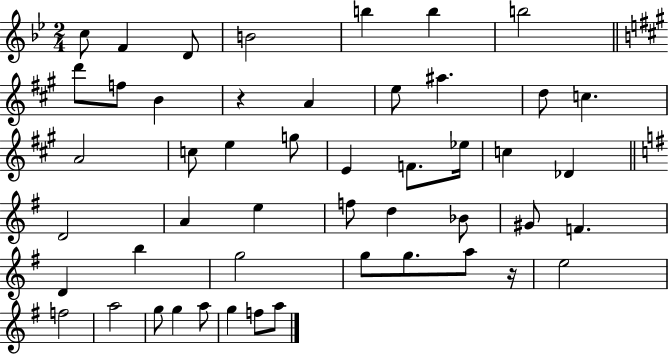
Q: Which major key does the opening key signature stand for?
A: Bb major